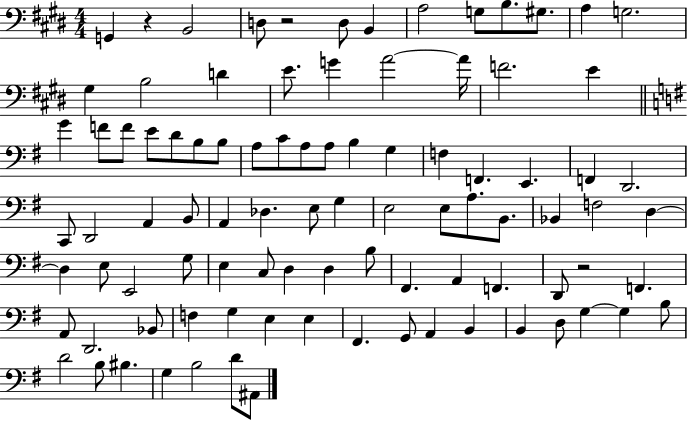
{
  \clef bass
  \numericTimeSignature
  \time 4/4
  \key e \major
  g,4 r4 b,2 | d8 r2 d8 b,4 | a2 g8 b8. gis8. | a4 g2. | \break gis4 b2 d'4 | e'8. g'4 a'2~ a'16 | f'2. e'4 | \bar "||" \break \key e \minor g'4 f'8 f'8 e'8 d'8 b8 b8 | a8 c'8 a8 a8 b4 g4 | f4 f,4. e,4. | f,4 d,2. | \break c,8 d,2 a,4 b,8 | a,4 des4. e8 g4 | e2 e8 a8. b,8. | bes,4 f2 d4~ | \break d4 e8 e,2 g8 | e4 c8 d4 d4 b8 | fis,4. a,4 f,4. | d,8 r2 f,4. | \break a,8 d,2. bes,8 | f4 g4 e4 e4 | fis,4. g,8 a,4 b,4 | b,4 d8 g4~ g4 b8 | \break d'2 b8 bis4. | g4 b2 d'8 ais,8 | \bar "|."
}